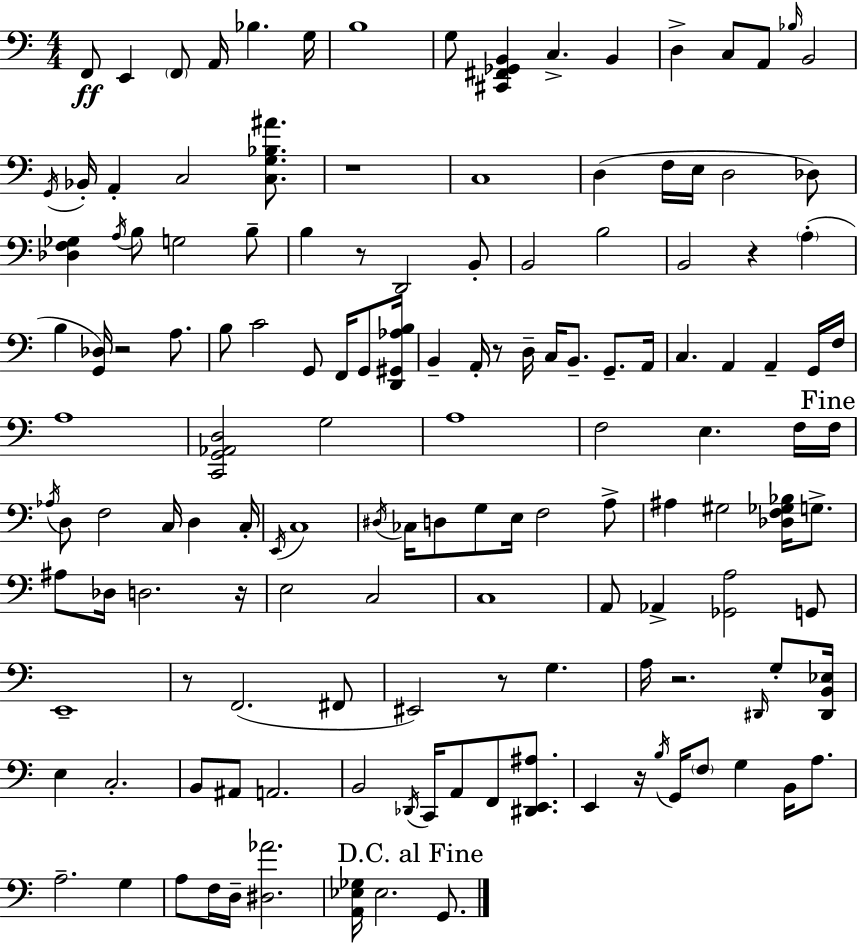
{
  \clef bass
  \numericTimeSignature
  \time 4/4
  \key a \minor
  f,8\ff e,4 \parenthesize f,8 a,16 bes4. g16 | b1 | g8 <cis, fis, ges, b,>4 c4.-> b,4 | d4-> c8 a,8 \grace { bes16 } b,2 | \break \acciaccatura { g,16 } bes,16-. a,4-. c2 <c g bes ais'>8. | r1 | c1 | d4( f16 e16 d2 des8) | \break <des f ges>4 \acciaccatura { a16 } b8 g2 b8-- | b4 r8 d,2 b,8-. | b,2 b2 | b,2 r4 \parenthesize a4-.( | \break b4 <g, des>16) r2 a8. | b8 c'2 g,8 f,16 g,8 <d, gis, aes b>16 | b,4-- a,16-. r8 d16-- c16 b,8.-- g,8.-- a,16 | c4. a,4 a,4-- g,16 f16 | \break a1 | <c, g, aes, d>2 g2 | a1 | f2 e4. f16 f16 | \break \once \override Score.RehearsalMark.break-visibility = #begin-of-line-invisible \once \override Score.RehearsalMark.self-alignment-X = #RIGHT \mark "Fine" \acciaccatura { aes16 } d8 f2 c16 d4 c16-. | \acciaccatura { e,16 } c1 | \acciaccatura { dis16 } ces16 d8 g8 e16 f2 a8-> | ais4 gis2 <des f ges bes>16 g8.-> | \break ais8 des16 d2. r16 | e2 c2 | c1 | a,8 aes,4-> <ges, a>2 g,8 | \break e,1-- | r8 f,2.( fis,8 | eis,2) r8 g4. | a16 r2. \grace { dis,16 } g8-. <dis, b, ees>16 | \break e4 c2.-. | b,8 ais,8 a,2. | b,2 \acciaccatura { des,16 } c,16 a,8 f,8 <dis, e, ais>8. | e,4 r16 \acciaccatura { b16 } g,16 \parenthesize f8 g4 b,16 a8. | \break a2.-- g4 | a8 f16 d16-- <dis aes'>2. | <a, ees ges>16 ees2. g,8. | \once \override Score.RehearsalMark.break-visibility = #begin-of-line-invisible \once \override Score.RehearsalMark.self-alignment-X = #RIGHT \mark "D.C. al Fine" \bar "|."
}